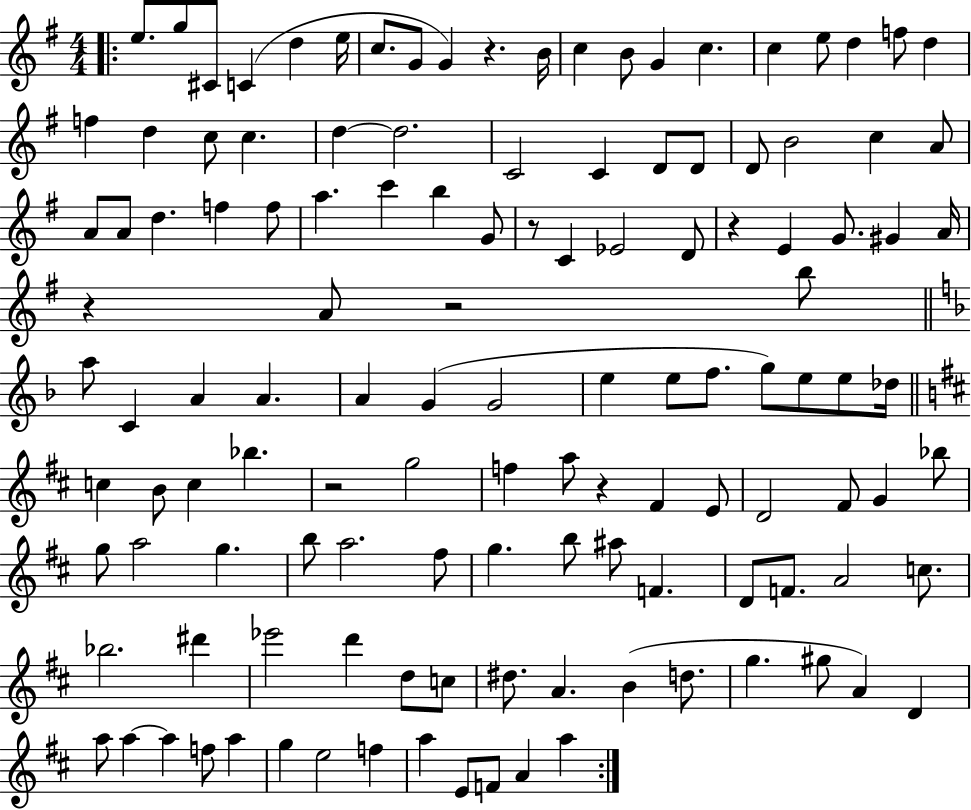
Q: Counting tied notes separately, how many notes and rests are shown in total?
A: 126